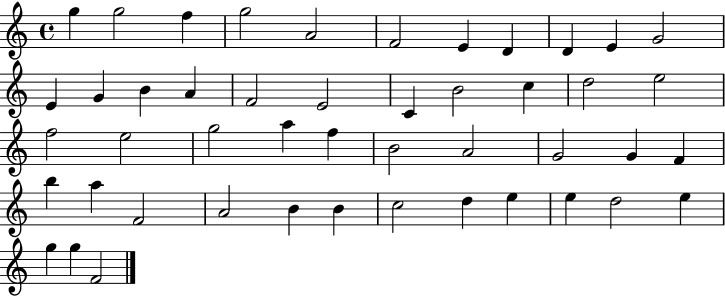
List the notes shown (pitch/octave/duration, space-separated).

G5/q G5/h F5/q G5/h A4/h F4/h E4/q D4/q D4/q E4/q G4/h E4/q G4/q B4/q A4/q F4/h E4/h C4/q B4/h C5/q D5/h E5/h F5/h E5/h G5/h A5/q F5/q B4/h A4/h G4/h G4/q F4/q B5/q A5/q F4/h A4/h B4/q B4/q C5/h D5/q E5/q E5/q D5/h E5/q G5/q G5/q F4/h